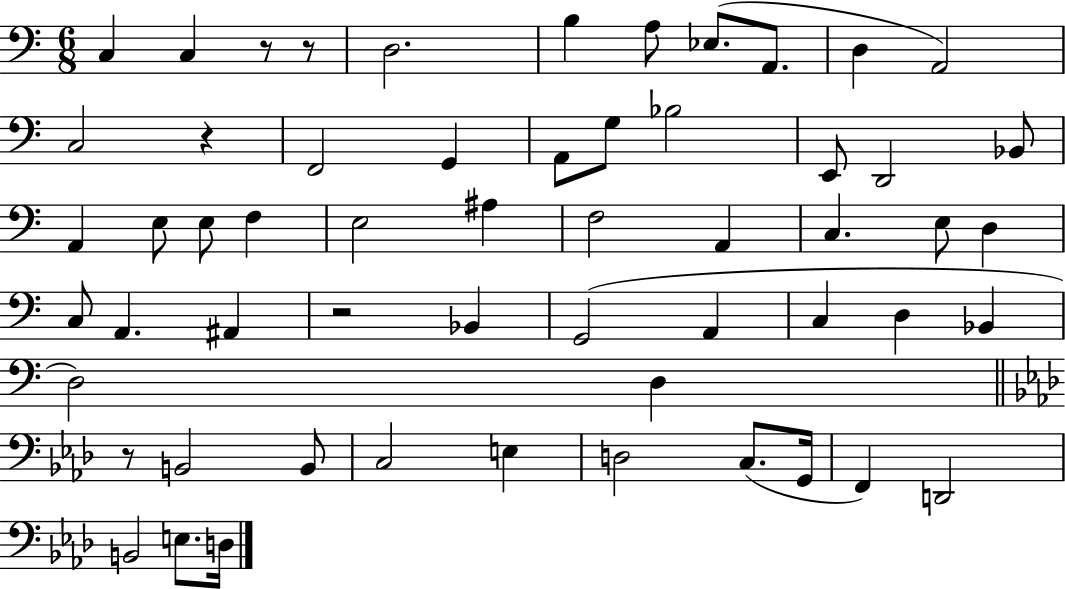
{
  \clef bass
  \numericTimeSignature
  \time 6/8
  \key c \major
  c4 c4 r8 r8 | d2. | b4 a8 ees8.( a,8. | d4 a,2) | \break c2 r4 | f,2 g,4 | a,8 g8 bes2 | e,8 d,2 bes,8 | \break a,4 e8 e8 f4 | e2 ais4 | f2 a,4 | c4. e8 d4 | \break c8 a,4. ais,4 | r2 bes,4 | g,2( a,4 | c4 d4 bes,4 | \break d2) d4 | \bar "||" \break \key aes \major r8 b,2 b,8 | c2 e4 | d2 c8.( g,16 | f,4) d,2 | \break b,2 e8. d16 | \bar "|."
}